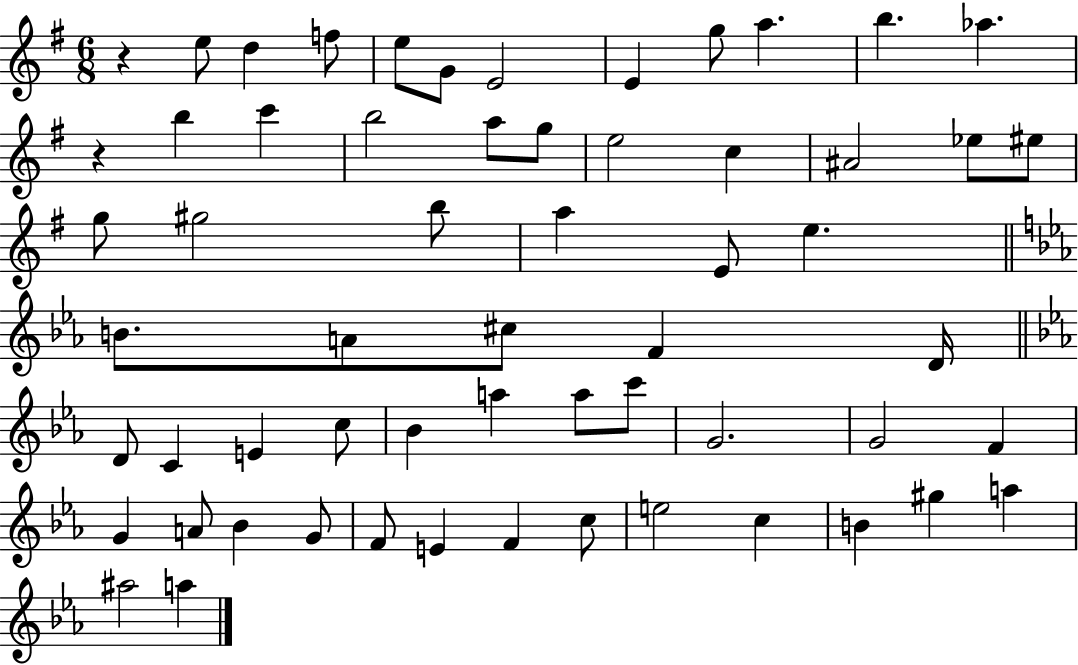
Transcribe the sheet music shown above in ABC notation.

X:1
T:
M:6/8
L:1/8
K:G
z2 e d2 =f | e G E4 | E2 g a3 | b3 _a3 |
z2 b2 c'2 | b4 a g | e4 c2 | ^A4 _e ^e |
g ^g4 b | a2 E e3 ||
K:Eb
=B3/2 =A ^c F2 D/2 ||
K:Cm
D C2 =E2 c | B2 =a2 =a c' | G6 | G4 F2 |
G2 =A B2 G | F =E2 F2 c | =e4 c2 | =B2 ^g2 =a2 |
^a4 =a2 |]